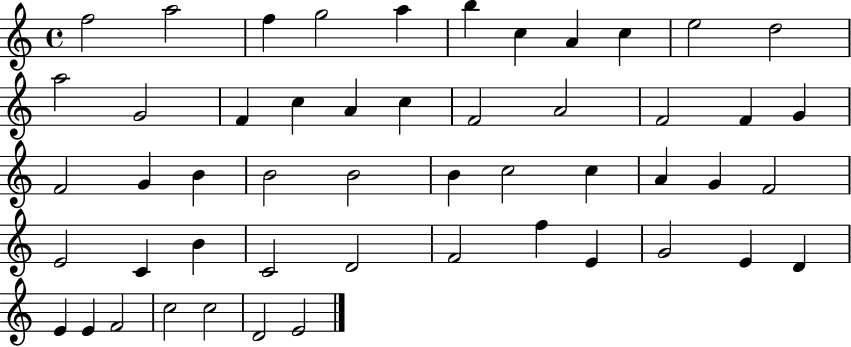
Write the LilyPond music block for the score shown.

{
  \clef treble
  \time 4/4
  \defaultTimeSignature
  \key c \major
  f''2 a''2 | f''4 g''2 a''4 | b''4 c''4 a'4 c''4 | e''2 d''2 | \break a''2 g'2 | f'4 c''4 a'4 c''4 | f'2 a'2 | f'2 f'4 g'4 | \break f'2 g'4 b'4 | b'2 b'2 | b'4 c''2 c''4 | a'4 g'4 f'2 | \break e'2 c'4 b'4 | c'2 d'2 | f'2 f''4 e'4 | g'2 e'4 d'4 | \break e'4 e'4 f'2 | c''2 c''2 | d'2 e'2 | \bar "|."
}